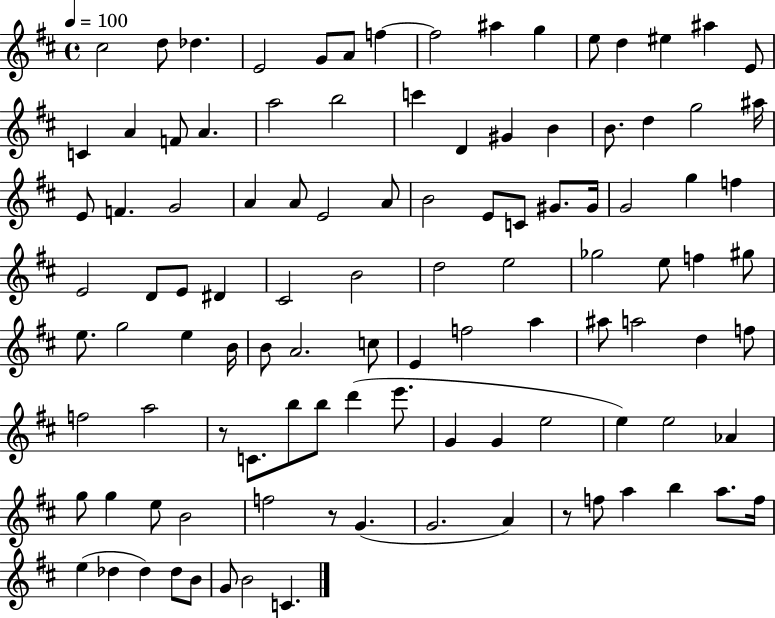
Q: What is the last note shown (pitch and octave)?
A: C4